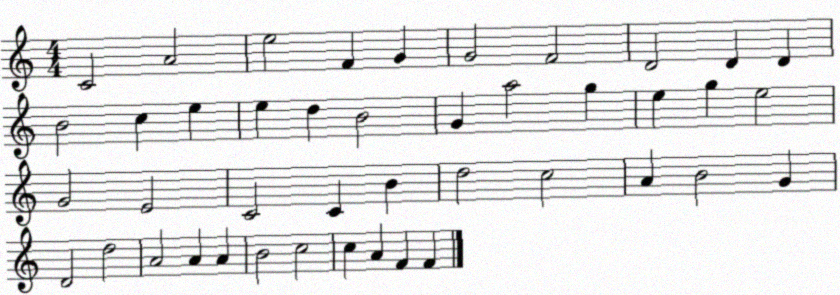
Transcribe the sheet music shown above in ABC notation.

X:1
T:
M:4/4
L:1/8
K:C
C4 A4 | e4 F2 G2 | G4 F4 | D4 D2 D2 |
B4 c2 e2 | e2 d2 B4 | G2 a4 g2 | e2 g2 e4 |
G4 E4 | C4 C2 B2 | d4 c4 | A2 B4 G2 |
D4 d4 | A4 A2 A2 | B4 c4 | c2 A2 F2 F2 |]